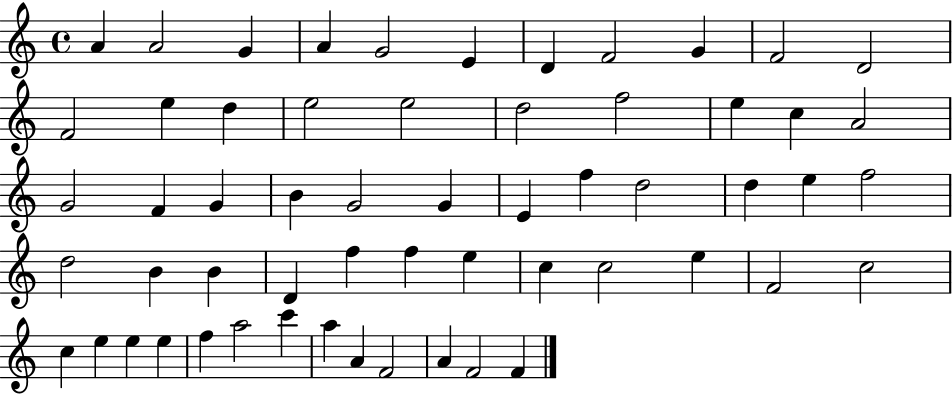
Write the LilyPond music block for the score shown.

{
  \clef treble
  \time 4/4
  \defaultTimeSignature
  \key c \major
  a'4 a'2 g'4 | a'4 g'2 e'4 | d'4 f'2 g'4 | f'2 d'2 | \break f'2 e''4 d''4 | e''2 e''2 | d''2 f''2 | e''4 c''4 a'2 | \break g'2 f'4 g'4 | b'4 g'2 g'4 | e'4 f''4 d''2 | d''4 e''4 f''2 | \break d''2 b'4 b'4 | d'4 f''4 f''4 e''4 | c''4 c''2 e''4 | f'2 c''2 | \break c''4 e''4 e''4 e''4 | f''4 a''2 c'''4 | a''4 a'4 f'2 | a'4 f'2 f'4 | \break \bar "|."
}